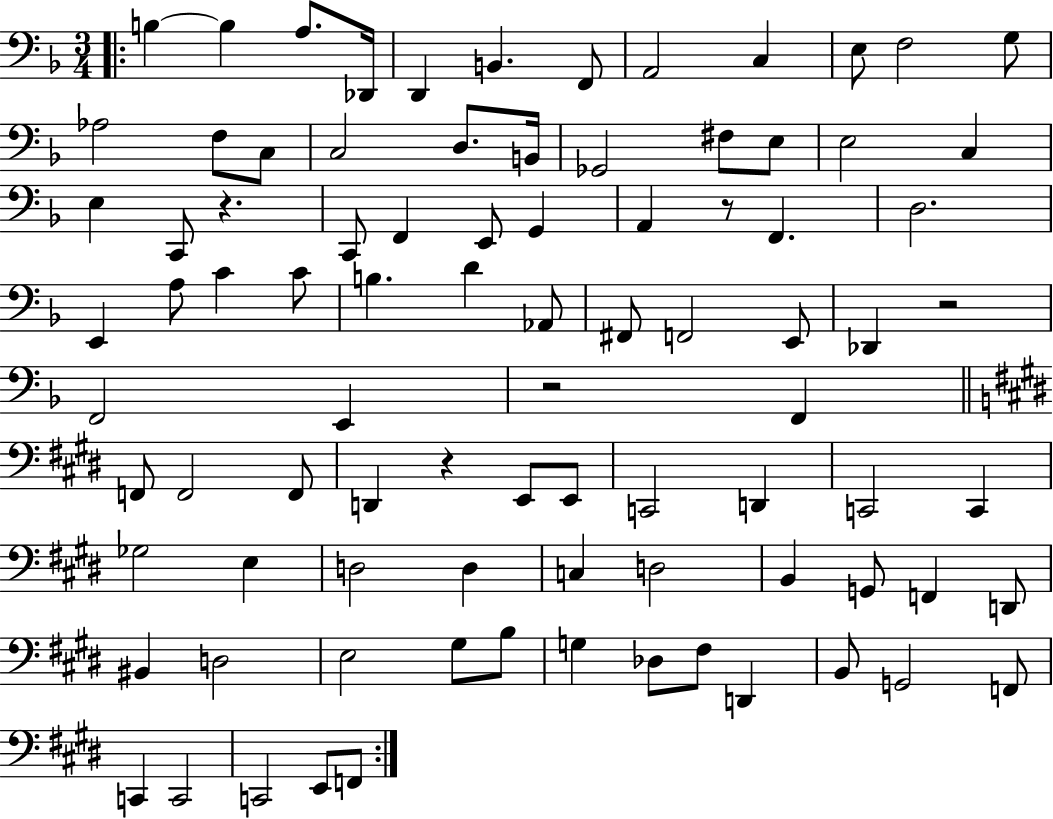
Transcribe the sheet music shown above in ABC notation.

X:1
T:
M:3/4
L:1/8
K:F clef=bass
|: =B,2- =B,2 A,3/2 _D,,/2 | D,,2 =B,,3 F,, | A,,4 C,2 | E, F,4 G, |
_A,4 F, C, | C,4 D,3/2 =B,,/2 | _G,,4 ^F, E, | E,4 C,2 |
E,2 C,, z3 | C,, F,,2 E,, G,,2 | A,,2 z F,,3 | D,6 |
E,,2 A, C2 C | =B,3 D2 _A,, | ^F,, =F,,4 E,, | _D,,2 z4 |
F,,4 E,,2 | z4 F,,2 ||
K:E clef=bass
=F,, =F,,4 =F,, | =D,,2 z2 E,, E,, | =C,,4 =D,,2 | =C,,4 =C,,2 |
_G,4 E,2 | =D,4 =D,2 | =C,2 =D,4 | B,,2 =G,, =F,,2 =D,, |
^B,,2 =D,4 | E,4 G, B, | =G,2 _D, F, =D,,2 | B,, =G,,4 =F,, |
=C,,2 =C,,4 | =C,,4 E,, =F,, :|